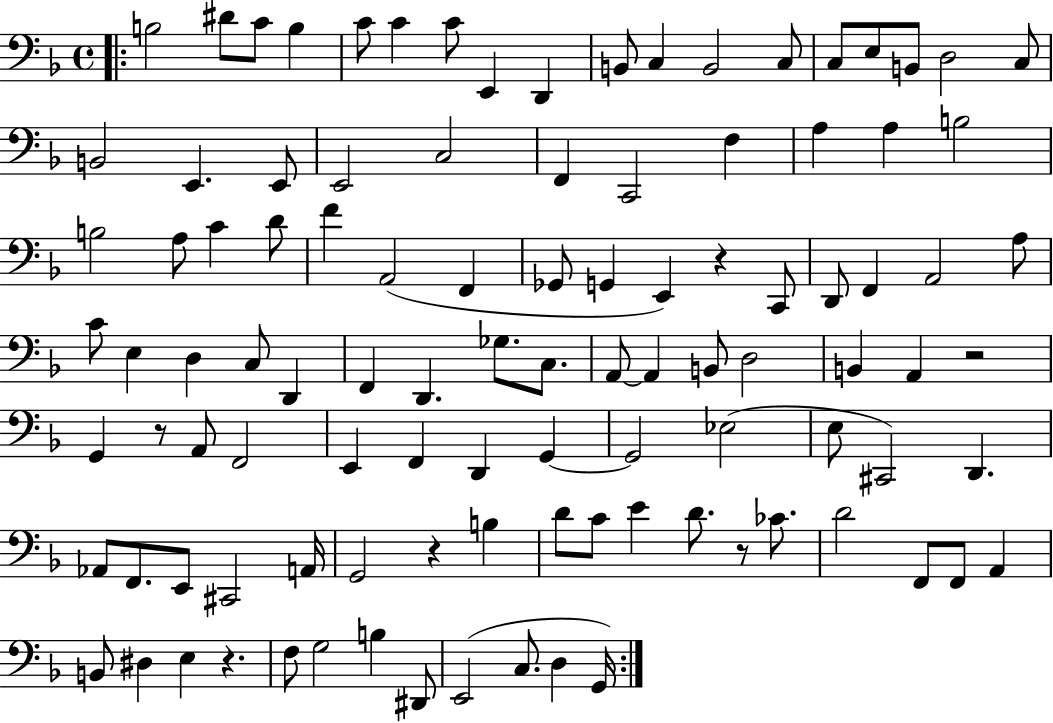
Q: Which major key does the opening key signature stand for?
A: F major